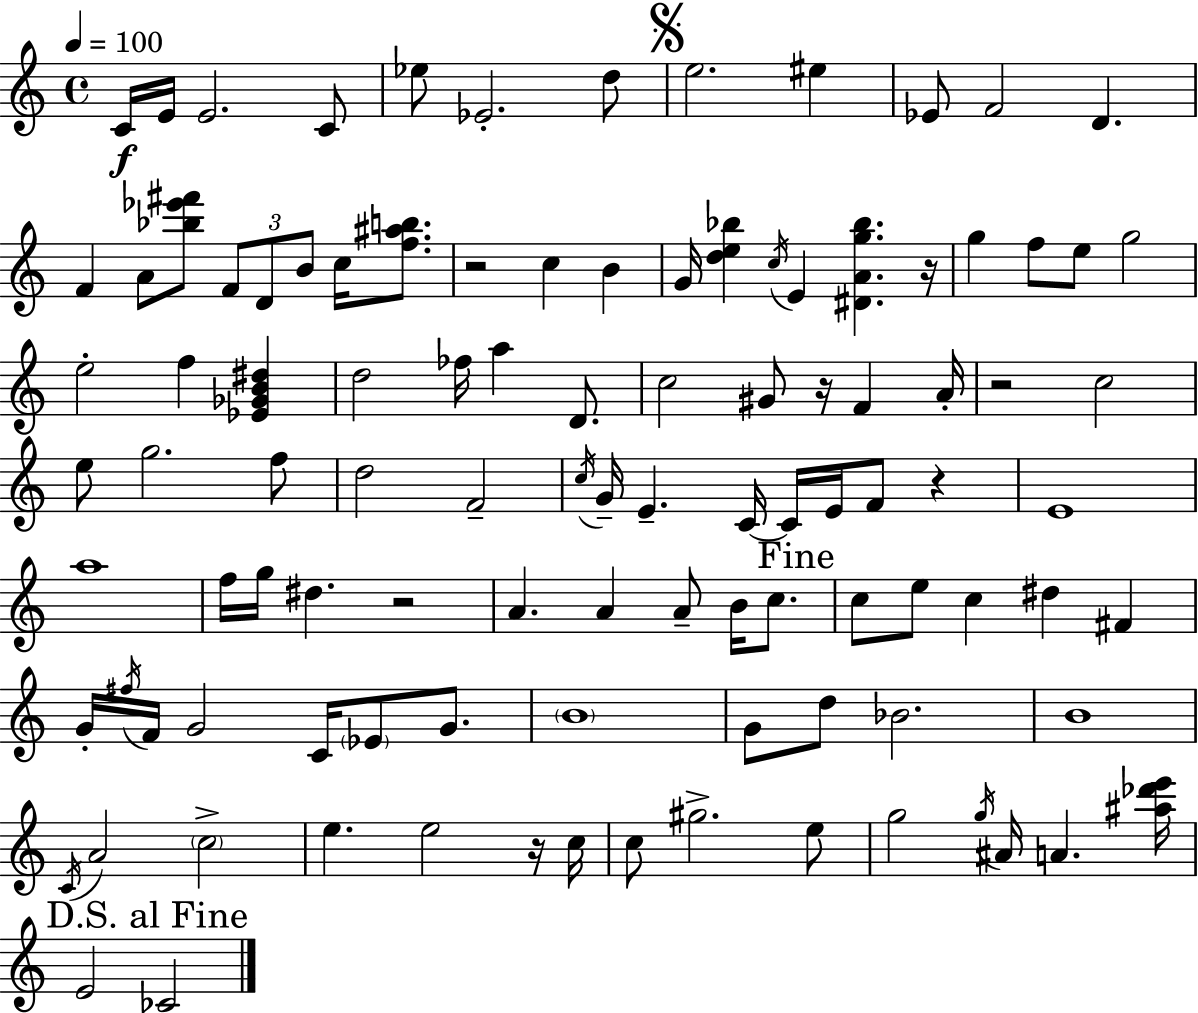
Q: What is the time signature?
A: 4/4